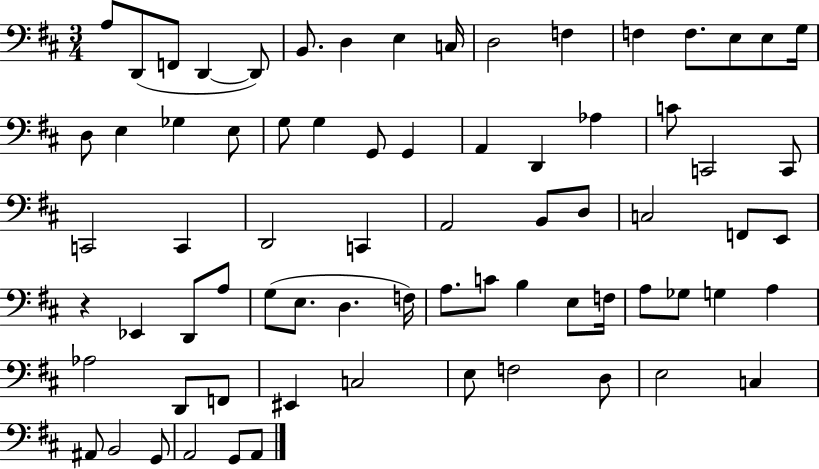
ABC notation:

X:1
T:
M:3/4
L:1/8
K:D clef=bass
A, (D,, =F,, D,,2- D,,) | B,,3/2 D,2 E,2 =C,/2 | D,4 =F,2 | =F,2 =F,3/2 E, E, G,/2 |
D, E,2 _G,2 E, | G, G,2 G,, G,,2 | A,,2 D,,2 _A,2 | =C =C,,4 =C,, |
=C,,4 =C,,2 | D,,4 =C,,2 | A,,4 B,, D, | =C,4 =F,, E,, |
z2 _E,,2 D,, A, | (G, E,3/2 D,3 =F,/2) | A,3/2 =C B,2 E, =F,/2 | A, _G, =G,2 A,2 |
_A,4 D,, =F,, | ^E,,2 =C,4 | E, =F,4 D, | E,4 =C,2 |
^A,, B,,4 G,, | A,,4 G,, A,, |]